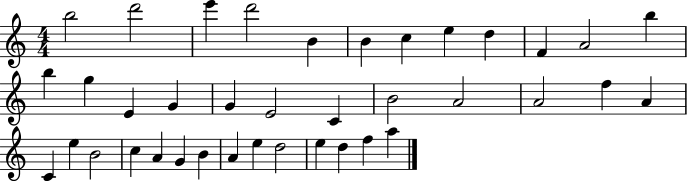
{
  \clef treble
  \numericTimeSignature
  \time 4/4
  \key c \major
  b''2 d'''2 | e'''4 d'''2 b'4 | b'4 c''4 e''4 d''4 | f'4 a'2 b''4 | \break b''4 g''4 e'4 g'4 | g'4 e'2 c'4 | b'2 a'2 | a'2 f''4 a'4 | \break c'4 e''4 b'2 | c''4 a'4 g'4 b'4 | a'4 e''4 d''2 | e''4 d''4 f''4 a''4 | \break \bar "|."
}